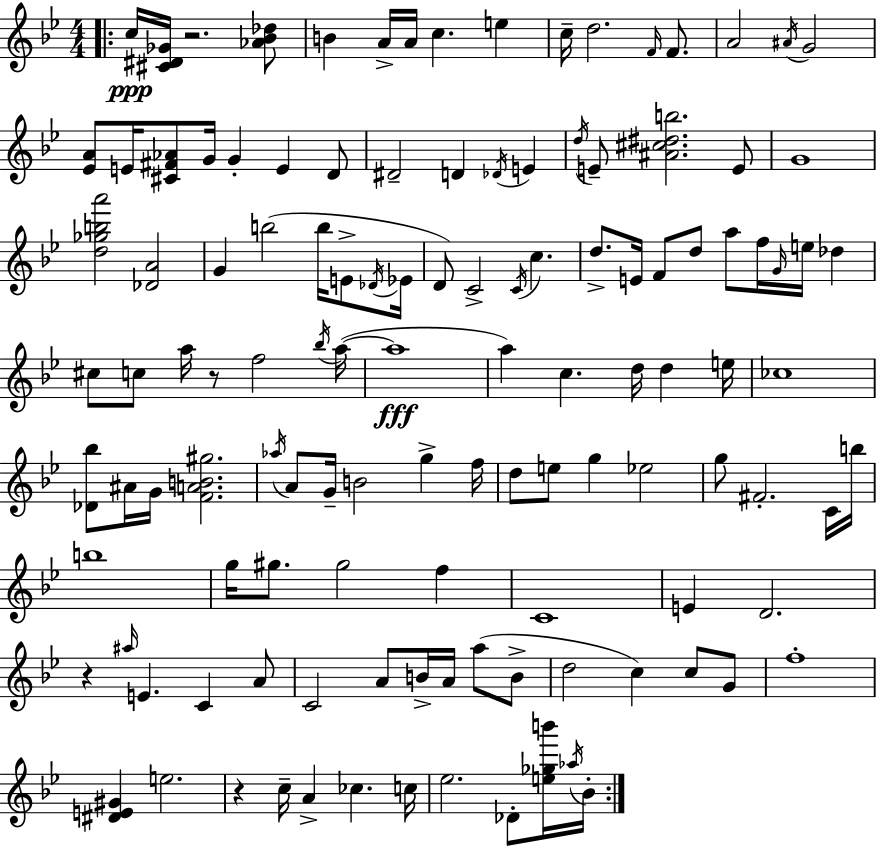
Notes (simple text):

C5/s [C#4,D#4,Gb4]/s R/h. [Ab4,Bb4,Db5]/e B4/q A4/s A4/s C5/q. E5/q C5/s D5/h. {F4/s} F4/e. A4/h {A#4/s} G4/h [Eb4,A4]/e E4/s [C#4,F#4,Ab4]/e G4/s G4/q E4/q D4/e D#4/h D4/q {Db4/s} E4/q {D5/s} E4/e [A#4,C#5,D#5,B5]/h. E4/e G4/w [D5,Gb5,B5,A6]/h [Db4,A4]/h G4/q B5/h B5/s E4/e {Db4/s} Eb4/s D4/e C4/h {C4/s} C5/q. D5/e. E4/s F4/e D5/e A5/e F5/s {G4/s} E5/s Db5/q C#5/e C5/e A5/s R/e F5/h {Bb5/s} A5/s A5/w A5/q C5/q. D5/s D5/q E5/s Cb5/w [Db4,Bb5]/e A#4/s G4/s [F4,A4,B4,G#5]/h. {Ab5/s} A4/e G4/s B4/h G5/q F5/s D5/e E5/e G5/q Eb5/h G5/e F#4/h. C4/s B5/s B5/w G5/s G#5/e. G#5/h F5/q C4/w E4/q D4/h. R/q {A#5/s} E4/q. C4/q A4/e C4/h A4/e B4/s A4/s A5/e B4/e D5/h C5/q C5/e G4/e F5/w [D#4,E4,G#4]/q E5/h. R/q C5/s A4/q Cb5/q. C5/s Eb5/h. Db4/e [E5,Gb5,B6]/s {Ab5/s} Bb4/s